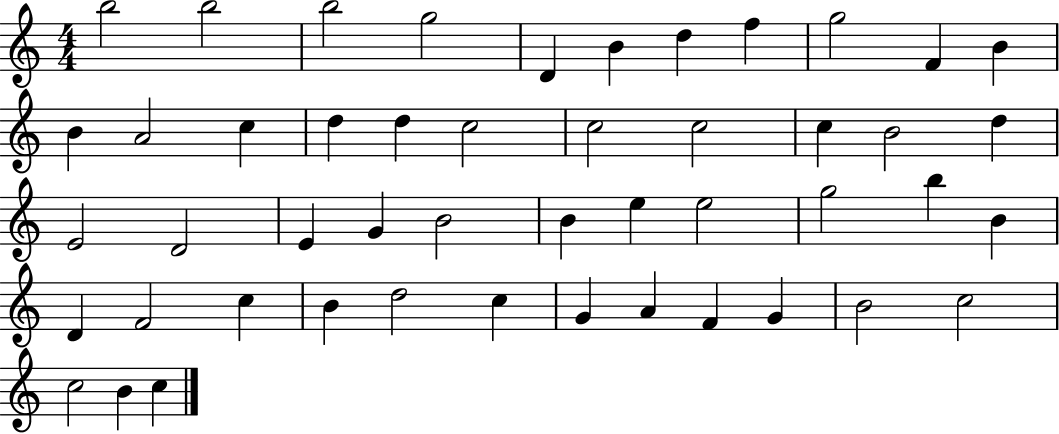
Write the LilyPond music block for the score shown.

{
  \clef treble
  \numericTimeSignature
  \time 4/4
  \key c \major
  b''2 b''2 | b''2 g''2 | d'4 b'4 d''4 f''4 | g''2 f'4 b'4 | \break b'4 a'2 c''4 | d''4 d''4 c''2 | c''2 c''2 | c''4 b'2 d''4 | \break e'2 d'2 | e'4 g'4 b'2 | b'4 e''4 e''2 | g''2 b''4 b'4 | \break d'4 f'2 c''4 | b'4 d''2 c''4 | g'4 a'4 f'4 g'4 | b'2 c''2 | \break c''2 b'4 c''4 | \bar "|."
}